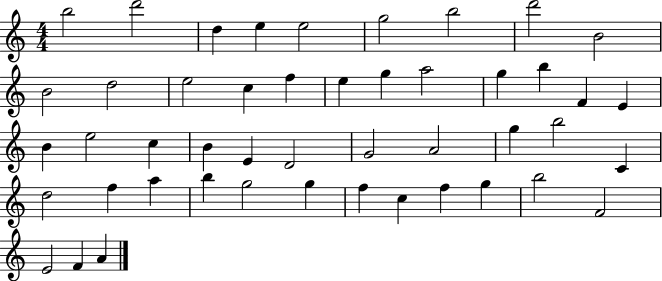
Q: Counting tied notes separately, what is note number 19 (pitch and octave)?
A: B5